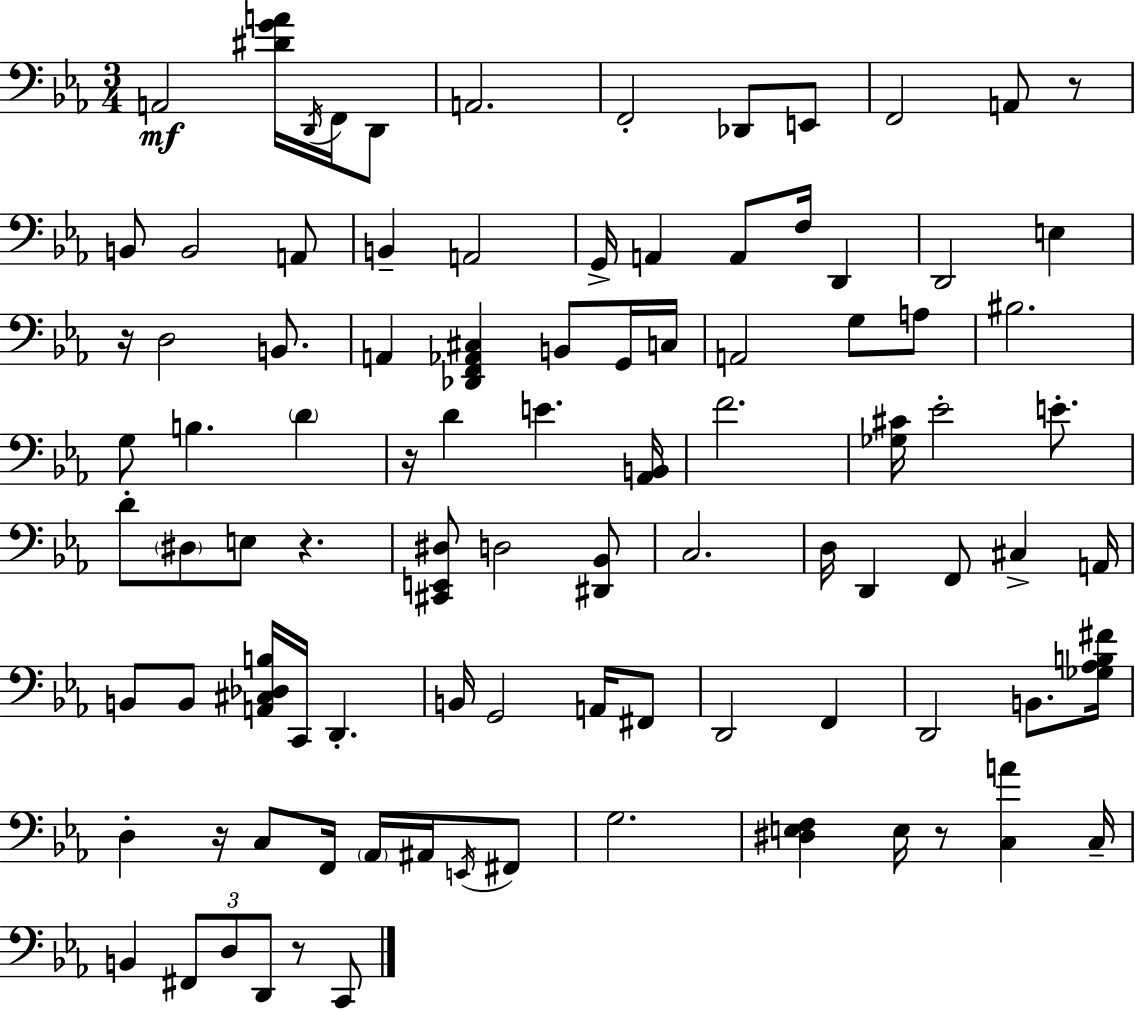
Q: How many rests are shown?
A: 7